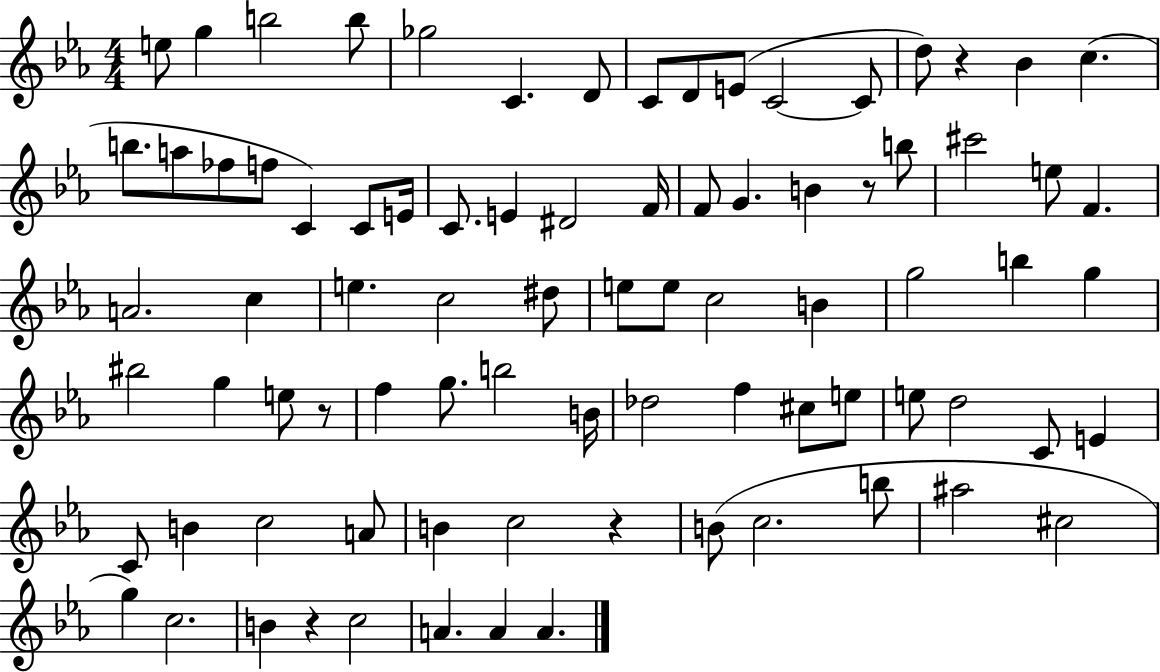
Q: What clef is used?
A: treble